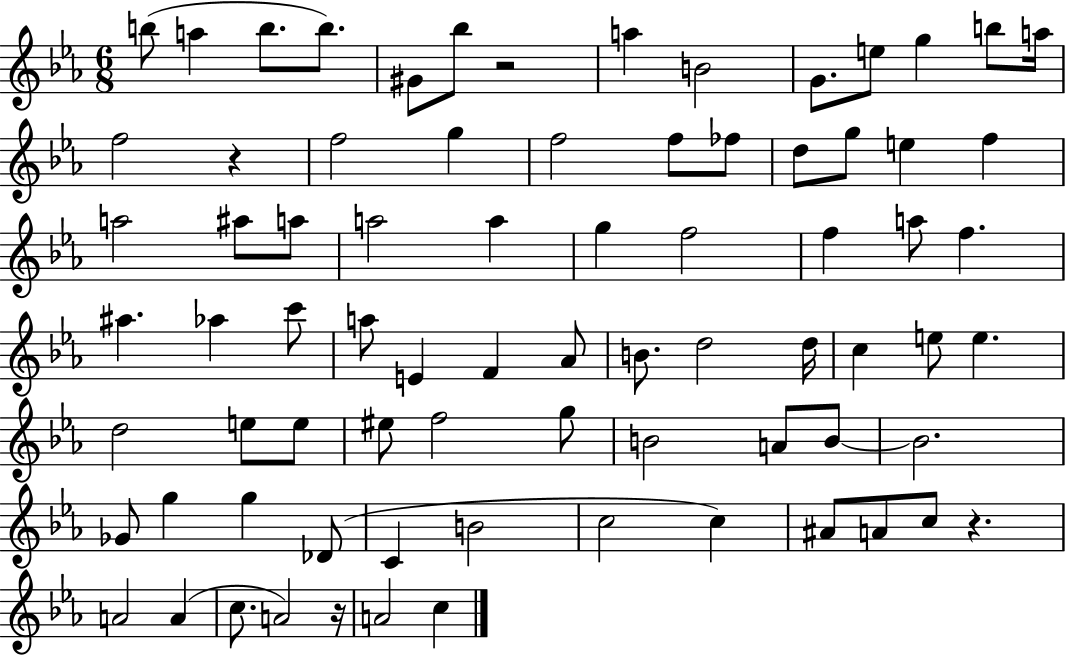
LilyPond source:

{
  \clef treble
  \numericTimeSignature
  \time 6/8
  \key ees \major
  b''8( a''4 b''8. b''8.) | gis'8 bes''8 r2 | a''4 b'2 | g'8. e''8 g''4 b''8 a''16 | \break f''2 r4 | f''2 g''4 | f''2 f''8 fes''8 | d''8 g''8 e''4 f''4 | \break a''2 ais''8 a''8 | a''2 a''4 | g''4 f''2 | f''4 a''8 f''4. | \break ais''4. aes''4 c'''8 | a''8 e'4 f'4 aes'8 | b'8. d''2 d''16 | c''4 e''8 e''4. | \break d''2 e''8 e''8 | eis''8 f''2 g''8 | b'2 a'8 b'8~ | b'2. | \break ges'8 g''4 g''4 des'8( | c'4 b'2 | c''2 c''4) | ais'8 a'8 c''8 r4. | \break a'2 a'4( | c''8. a'2) r16 | a'2 c''4 | \bar "|."
}